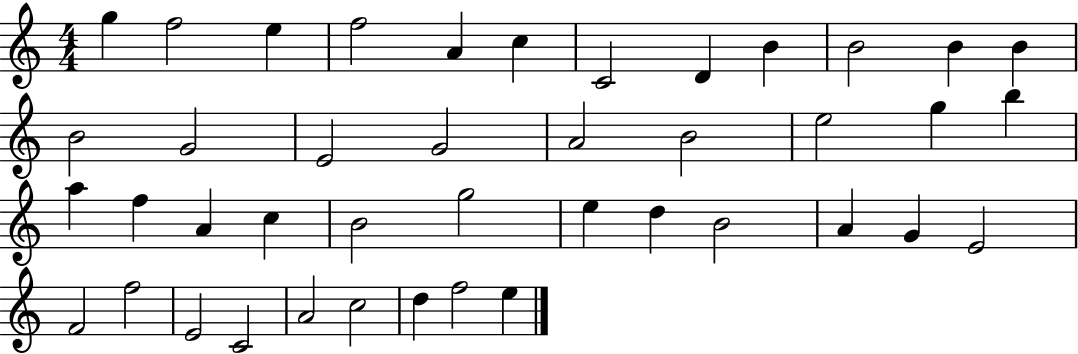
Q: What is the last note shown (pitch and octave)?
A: E5